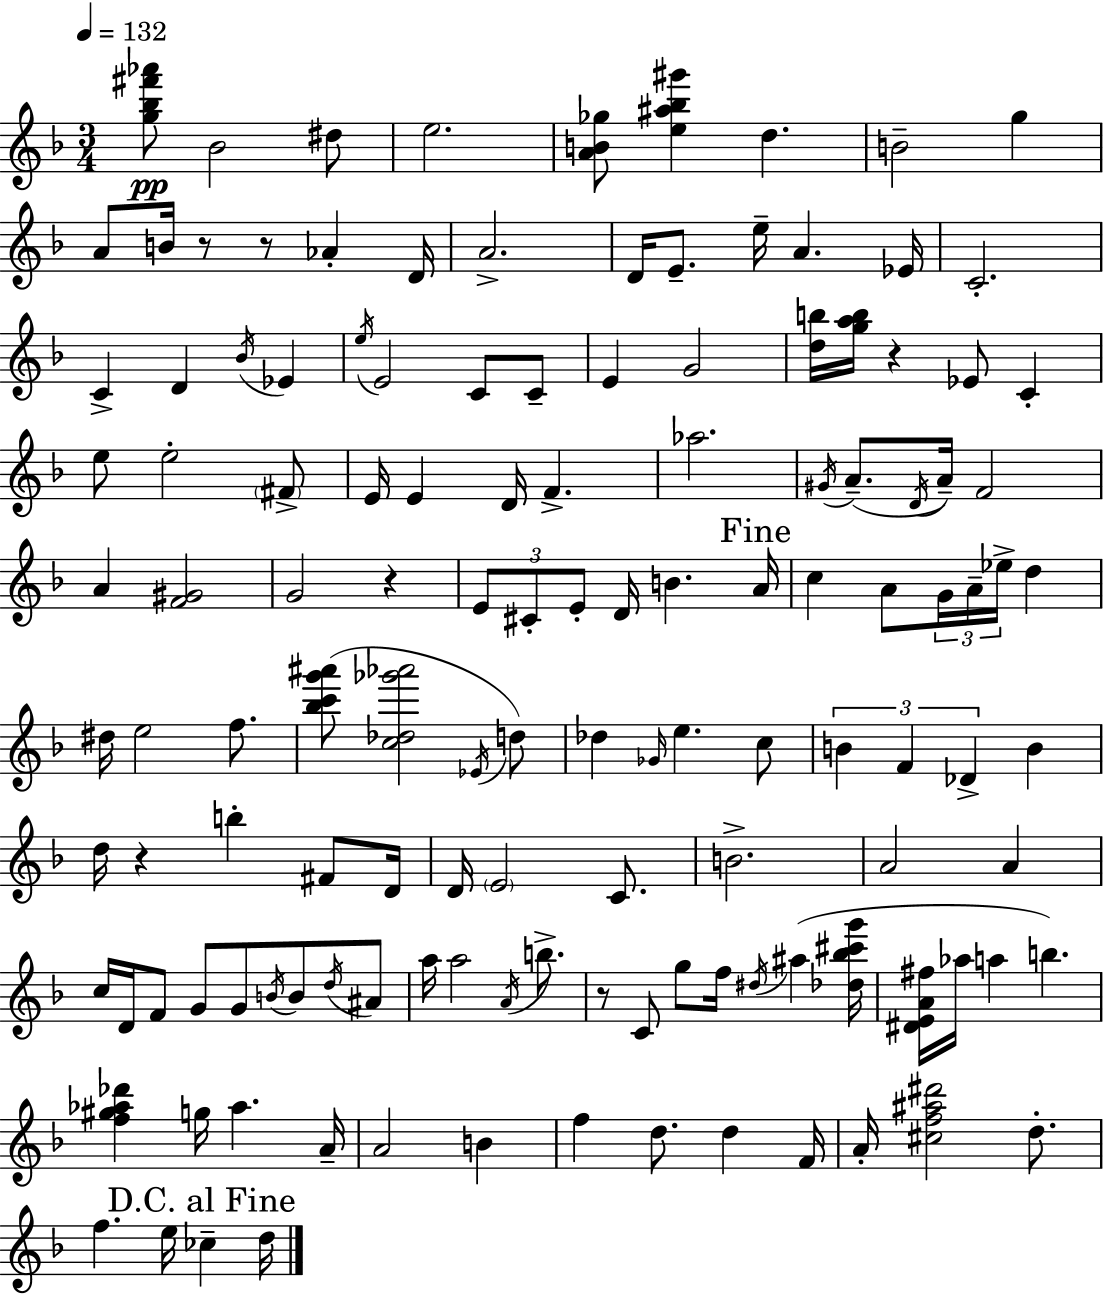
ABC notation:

X:1
T:
M:3/4
L:1/8
Q:1/4=132
K:Dm
!pp![gb^f'_a'] B4 ^d | e6 | [A=B_g] [e^a_b^g']2 d3 | !tenuto!=B4 g2 |
A =B/2 z z ._A2 D/2 | !accent!A6 | D/2 !tenuto!E3/2 !tenuto!e/2 A3 _E/2 | .C6 |
!accent!C2 D2 {/B/2} _E2 | {/e/2} E4 C !tenuto!C | E2 G4 | [d=b]/2 [ga=b]/2 z2 _E .C2 |
e .e4 !accent!^F | E/2 E2 D/2 !accent!F3 | _a6 | {/^G/2} (!tenuto!A3/2 {/D/2} !tenuto!A/2) F4 |
A2 [F^G]4 | G4 z2 | (3E .^C .E D/2 =B3 A/2 "^Fine"| c2 A (3G/2 !tenuto!A/2 !accent!_e/2 d2 |
^d/2 e4 f3/2 | ([bc'g'^a'] [c_d_g'_a']4 {/_E/2} =d) | _d2 {_G/2} e3 c | (3=B2 F2 !accent!_D2 =B2 |
d/2 z2 .=b2 ^F D/2 | D/2 E4 C3/2 | !accent!=B6 | A4 A2 |
c/2 D/2 F G G {/=B/2} =B {/d/2} ^A | a/2 a4 {/A/2} !accent!=b3/2 | z C g f/2 {/^d/2} (^a2 [_db^c'g']/2 | [^DEA^f]/2 _a/2 =a2 =b3) |
[f^g_a_d']2 =g/2 _a3 !tenuto!=A/2 | A4 =B2 | f2 d3/2 d2 F/2 | .A/2 [^cf^a^d']4 .=d3/2 |
f3 e/2 !tenuto!_c2 d/2 "^D.C. al Fine"|]